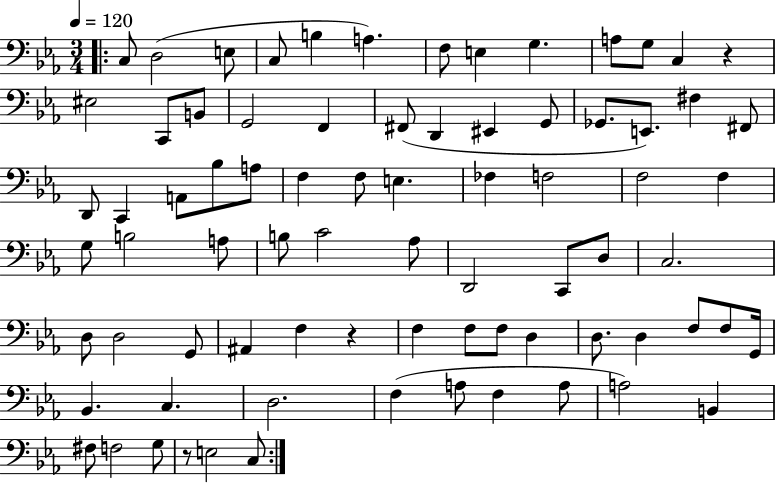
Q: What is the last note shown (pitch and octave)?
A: C3